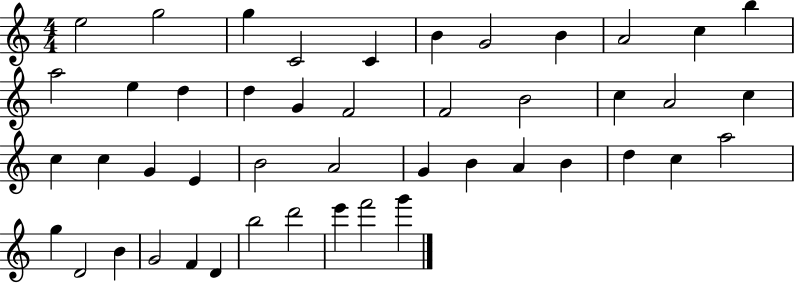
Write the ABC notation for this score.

X:1
T:
M:4/4
L:1/8
K:C
e4 g4 | g2 C4 C2 | B2 G4 B2 | A4 c2 b2 |
a4 e2 d2 | d2 G2 F4 | F4 B4 | c2 A4 c2 |
c2 c2 G2 E2 | B4 A4 | G2 B2 A2 B2 | d2 c2 a4 |
g2 D4 B2 | G4 F2 D2 | b4 d'4 | e'2 f'4 g'2 |]